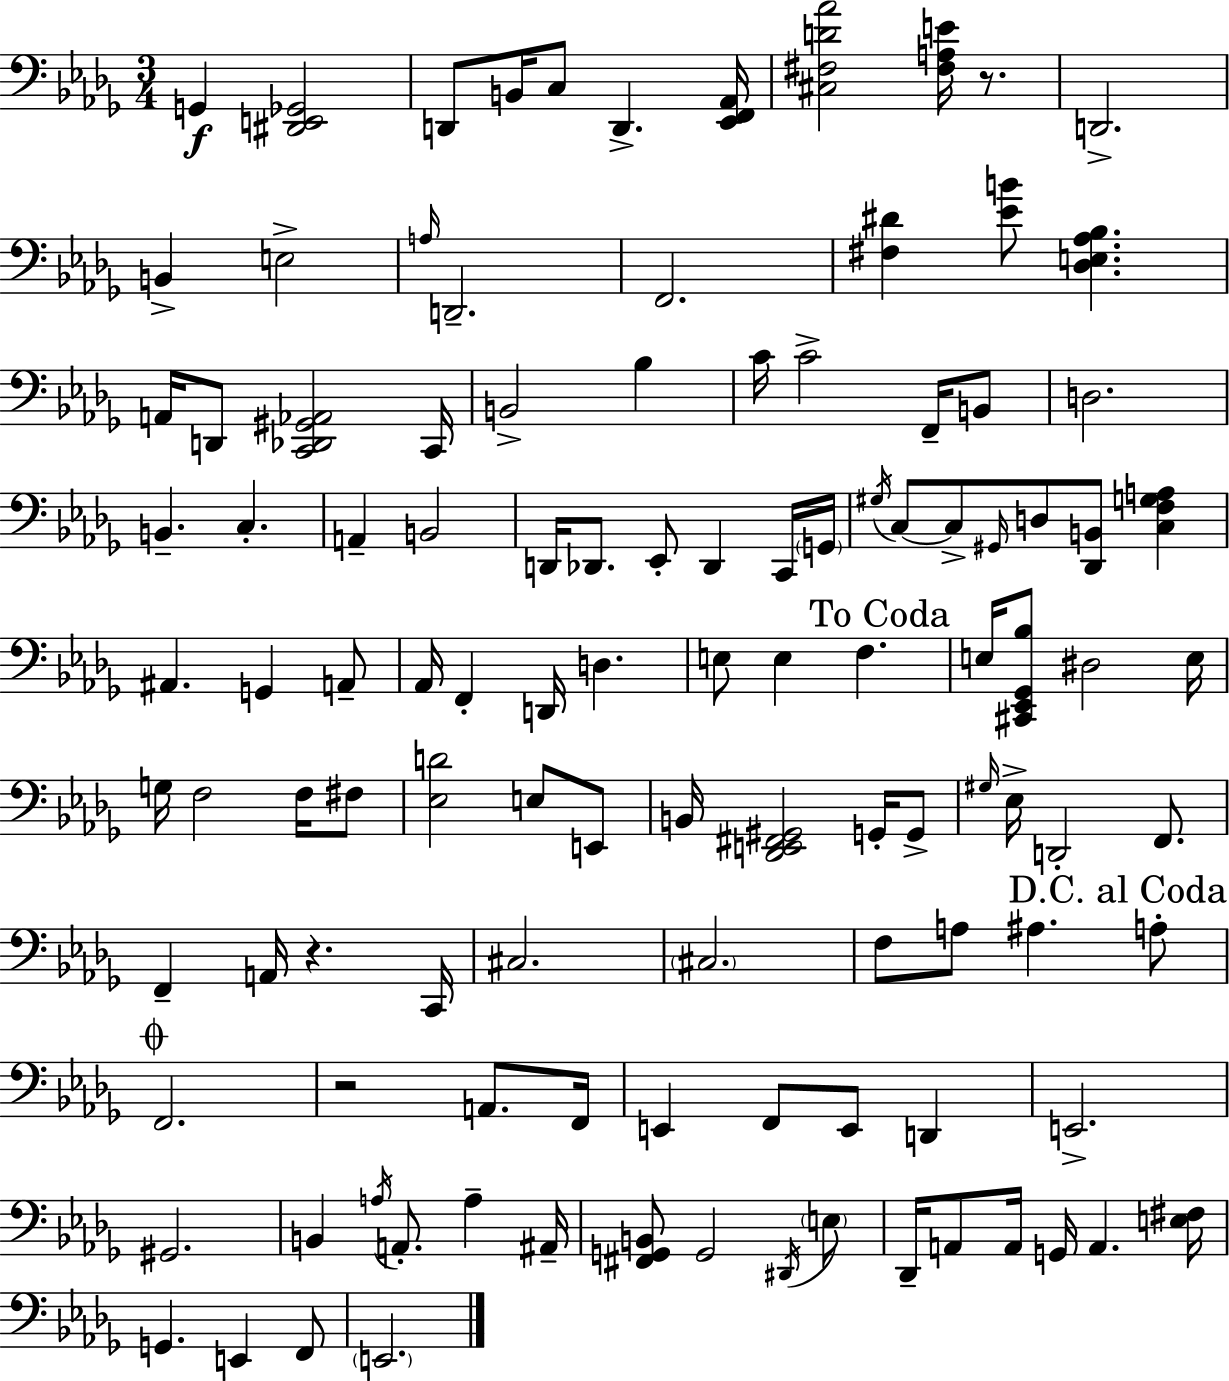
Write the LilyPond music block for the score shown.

{
  \clef bass
  \numericTimeSignature
  \time 3/4
  \key bes \minor
  g,4\f <dis, e, ges,>2 | d,8 b,16 c8 d,4.-> <ees, f, aes,>16 | <cis fis d' aes'>2 <fis a e'>16 r8. | d,2.-> | \break b,4-> e2-> | \grace { a16 } d,2.-- | f,2. | <fis dis'>4 <ees' b'>8 <des e aes bes>4. | \break a,16 d,8 <c, des, gis, aes,>2 c,16 | b,2-> bes4 | c'16 c'2-> f,16-- b,8 | d2. | \break b,4.-- c4.-. | a,4-- b,2 | d,16 des,8. ees,8-. des,4 c,16 \parenthesize g,16 | \acciaccatura { gis16 } c8~ c8-> \grace { gis,16 } d8 <des, b,>8 <c f g a>4 | \break ais,4. g,4 a,8-- | aes,16 f,4-. d,16 d4. | e8 e4 f4. | \once \override Score.RehearsalMark.break-visibility = #begin-of-line-invisible \once \override Score.RehearsalMark.self-alignment-X = #RIGHT \mark "To Coda" e16 <cis, ees, ges, bes>8 dis2 e16 | \break g16 f2 f16 fis8 | <ees d'>2 e8 e,8 | b,16 <des, e, fis, gis,>2 g,16-. g,8-> | \grace { gis16 } ees16-> d,2-. f,8. | \break f,4-- a,16 r4. c,16 | cis2. | \parenthesize cis2. | f8 a8 ais4. a8-. | \break \once \override Score.RehearsalMark.break-visibility = #begin-of-line-invisible \once \override Score.RehearsalMark.self-alignment-X = #RIGHT \mark "D.C. al Coda" <>^\markup { \musicglyph "scripts.coda" } f,2. | r2 a,8. f,16 | e,4 f,8 e,8 d,4 | e,2.-> | \break gis,2. | b,4 \acciaccatura { a16 } a,8.-. a4-- ais,16-- | <fis, g, b,>8 g,2 \acciaccatura { dis,16 } \parenthesize e8 | des,16-- a,8 a,16 g,16 a,4. <e fis>16 | \break g,4. e,4 f,8 | \parenthesize e,2. | \bar "|."
}